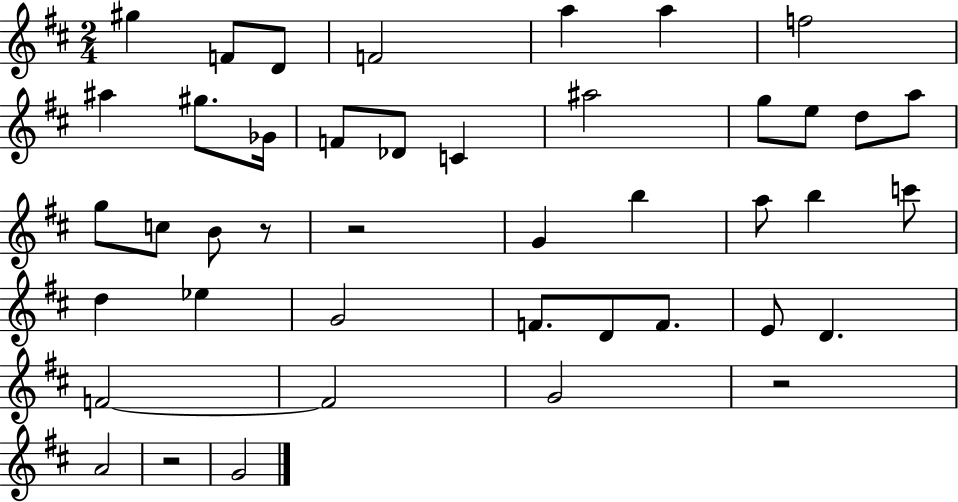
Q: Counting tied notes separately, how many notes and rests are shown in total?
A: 43